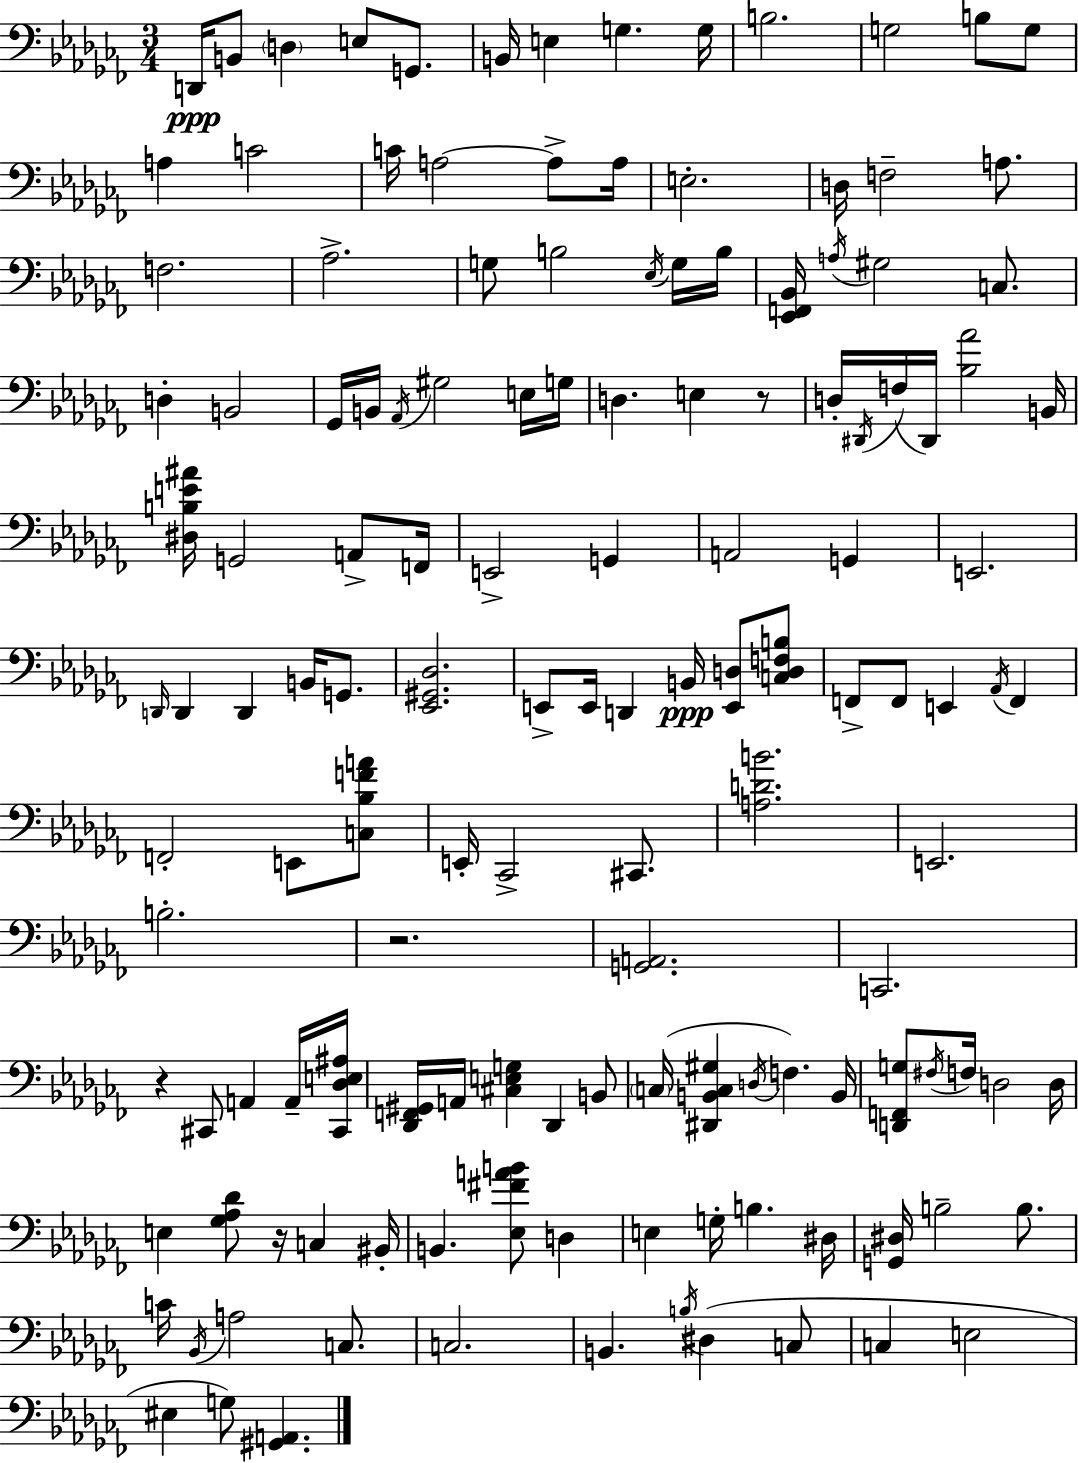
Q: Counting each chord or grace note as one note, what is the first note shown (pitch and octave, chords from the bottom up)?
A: D2